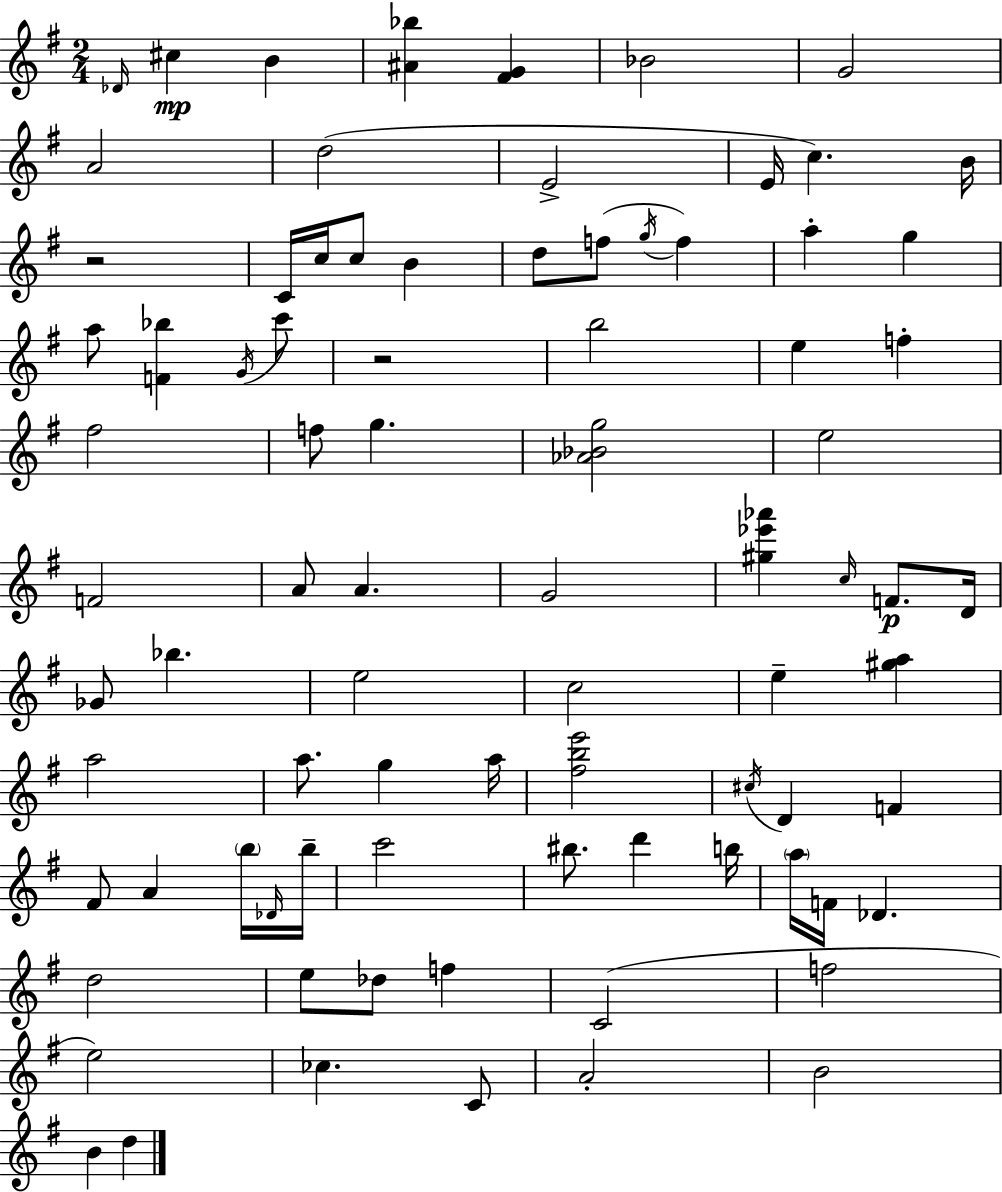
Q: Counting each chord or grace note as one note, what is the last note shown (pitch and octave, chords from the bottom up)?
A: D5